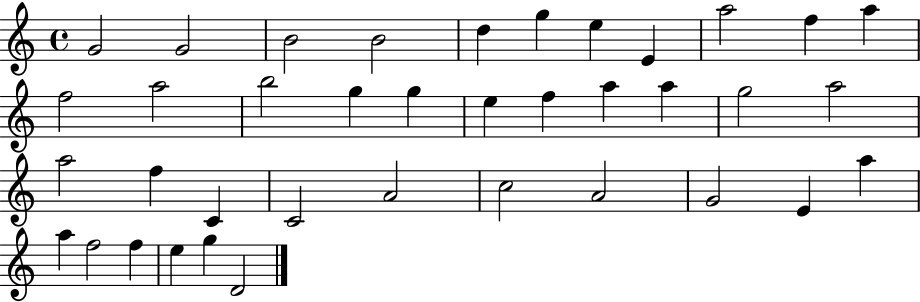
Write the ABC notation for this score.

X:1
T:
M:C
L:1/8
K:C
G4 G4 | B4 B4 | d2 g2 e2 E2 | a4 f2 a2 |
f4 a4 | b4 g2 g2 | e2 f2 a2 a2 | g4 a4 |
a4 f2 C2 | C4 A4 | c4 A4 | G4 E2 a2 |
a2 f4 f2 | e2 g2 D4 |]